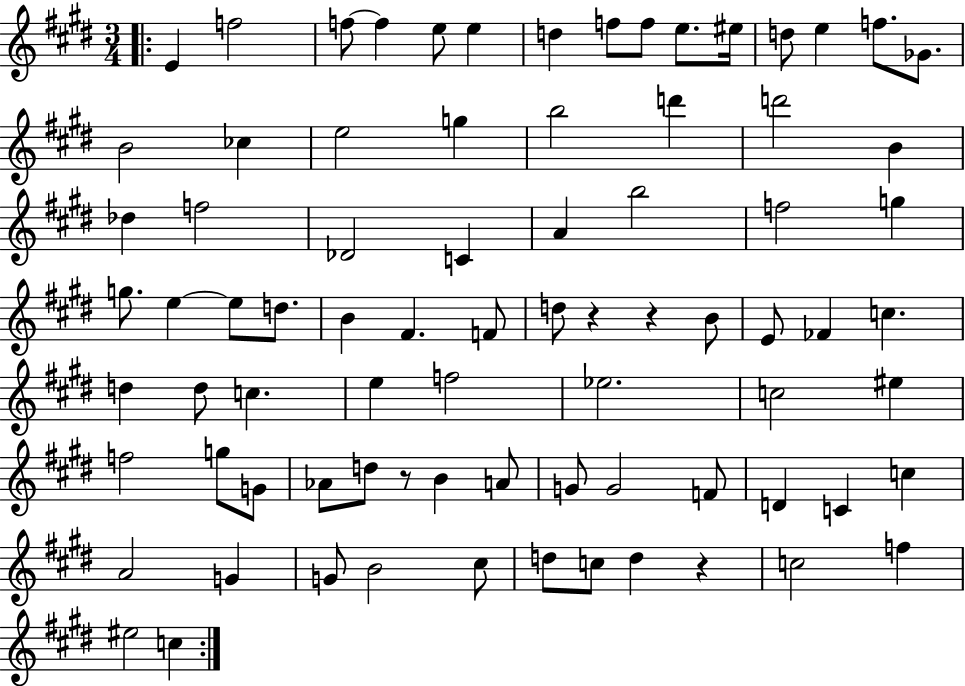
E4/q F5/h F5/e F5/q E5/e E5/q D5/q F5/e F5/e E5/e. E#5/s D5/e E5/q F5/e. Gb4/e. B4/h Cb5/q E5/h G5/q B5/h D6/q D6/h B4/q Db5/q F5/h Db4/h C4/q A4/q B5/h F5/h G5/q G5/e. E5/q E5/e D5/e. B4/q F#4/q. F4/e D5/e R/q R/q B4/e E4/e Fb4/q C5/q. D5/q D5/e C5/q. E5/q F5/h Eb5/h. C5/h E#5/q F5/h G5/e G4/e Ab4/e D5/e R/e B4/q A4/e G4/e G4/h F4/e D4/q C4/q C5/q A4/h G4/q G4/e B4/h C#5/e D5/e C5/e D5/q R/q C5/h F5/q E#5/h C5/q